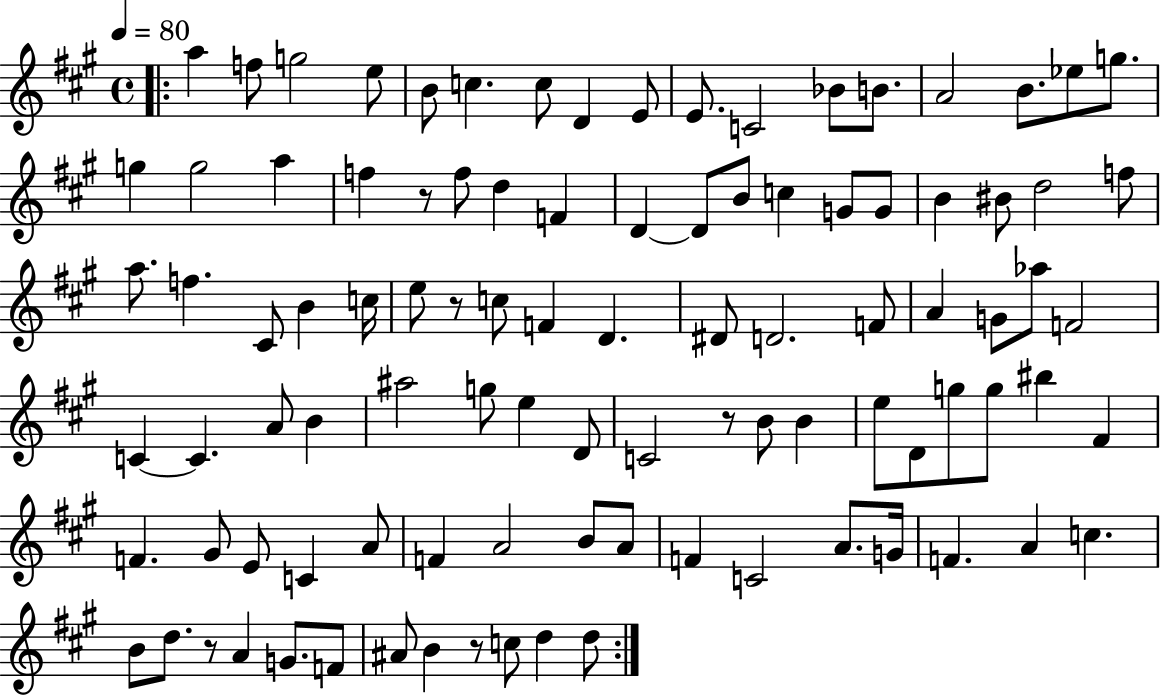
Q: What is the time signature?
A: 4/4